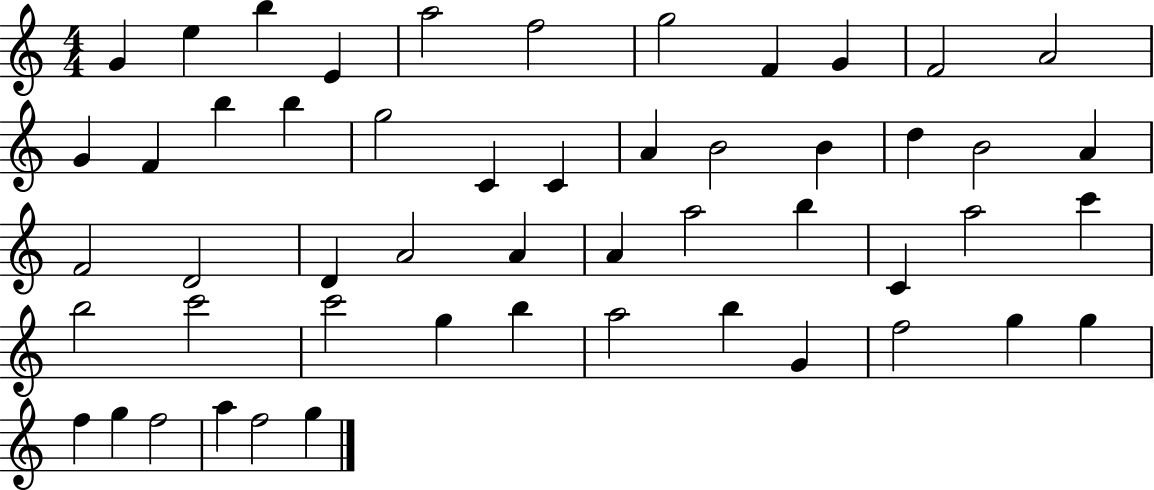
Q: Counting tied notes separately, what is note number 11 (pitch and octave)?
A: A4